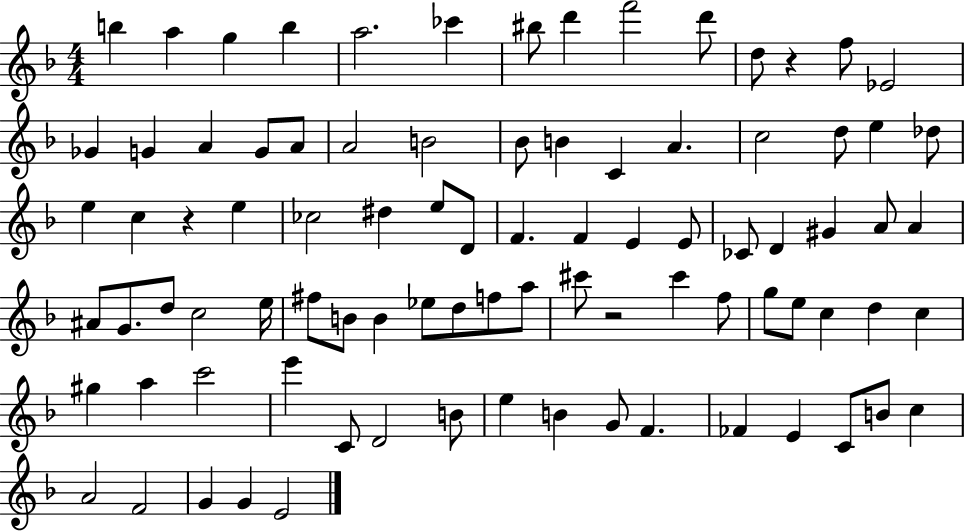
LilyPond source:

{
  \clef treble
  \numericTimeSignature
  \time 4/4
  \key f \major
  b''4 a''4 g''4 b''4 | a''2. ces'''4 | bis''8 d'''4 f'''2 d'''8 | d''8 r4 f''8 ees'2 | \break ges'4 g'4 a'4 g'8 a'8 | a'2 b'2 | bes'8 b'4 c'4 a'4. | c''2 d''8 e''4 des''8 | \break e''4 c''4 r4 e''4 | ces''2 dis''4 e''8 d'8 | f'4. f'4 e'4 e'8 | ces'8 d'4 gis'4 a'8 a'4 | \break ais'8 g'8. d''8 c''2 e''16 | fis''8 b'8 b'4 ees''8 d''8 f''8 a''8 | cis'''8 r2 cis'''4 f''8 | g''8 e''8 c''4 d''4 c''4 | \break gis''4 a''4 c'''2 | e'''4 c'8 d'2 b'8 | e''4 b'4 g'8 f'4. | fes'4 e'4 c'8 b'8 c''4 | \break a'2 f'2 | g'4 g'4 e'2 | \bar "|."
}